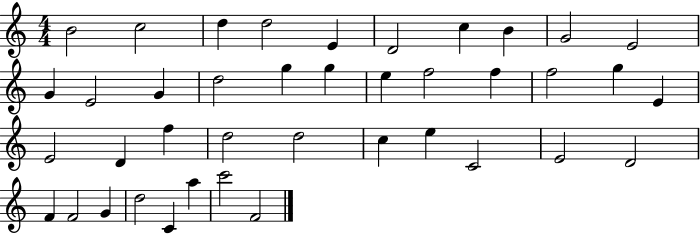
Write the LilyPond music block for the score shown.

{
  \clef treble
  \numericTimeSignature
  \time 4/4
  \key c \major
  b'2 c''2 | d''4 d''2 e'4 | d'2 c''4 b'4 | g'2 e'2 | \break g'4 e'2 g'4 | d''2 g''4 g''4 | e''4 f''2 f''4 | f''2 g''4 e'4 | \break e'2 d'4 f''4 | d''2 d''2 | c''4 e''4 c'2 | e'2 d'2 | \break f'4 f'2 g'4 | d''2 c'4 a''4 | c'''2 f'2 | \bar "|."
}